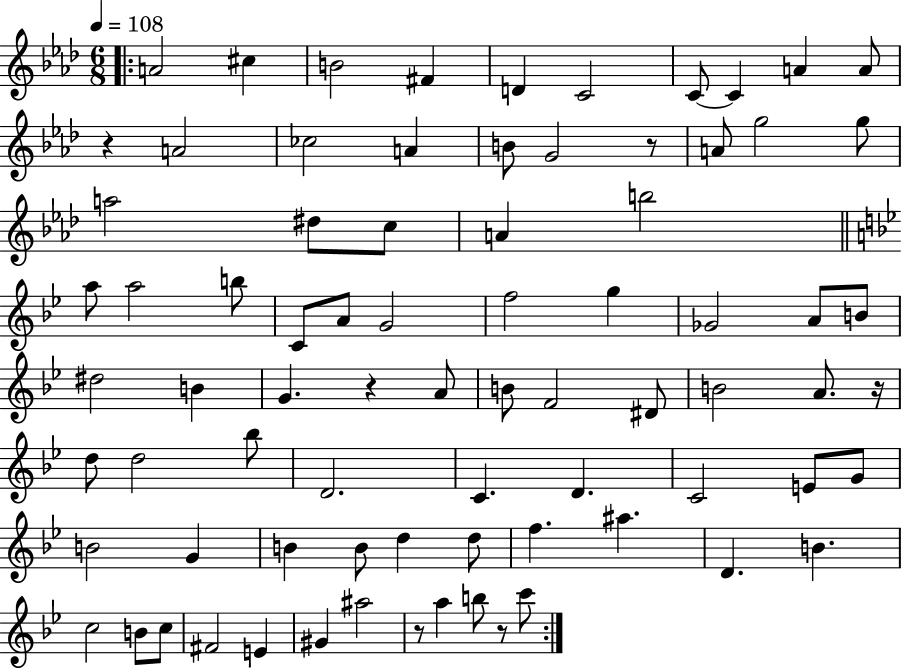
X:1
T:
M:6/8
L:1/8
Q:1/4=108
K:Ab
|: =A4 ^c2 | =B4 ^F2 | =D2 C4 | C- C2 =A2 =A |
z2 =A4 | _c4 =A2 | =B G4 z | =A g4 g |
=a4 ^d c | =A2 =b4 ||
K:Bb
a a4 =b | C A G4 | f4 g2 | _G4 A =B |
^d4 =B2 | G3 z2 A | =B F4 ^D | =B4 A3/2 z/2 |
d d4 b | D6 | C3 D3 | C4 =E G |
=B4 G2 | =B2 =B d2 d | f3 ^a3 | D3 =B3 |
c4 =B c | ^F4 =E2 | ^G2 ^a4 | z a2 =b z c' :|